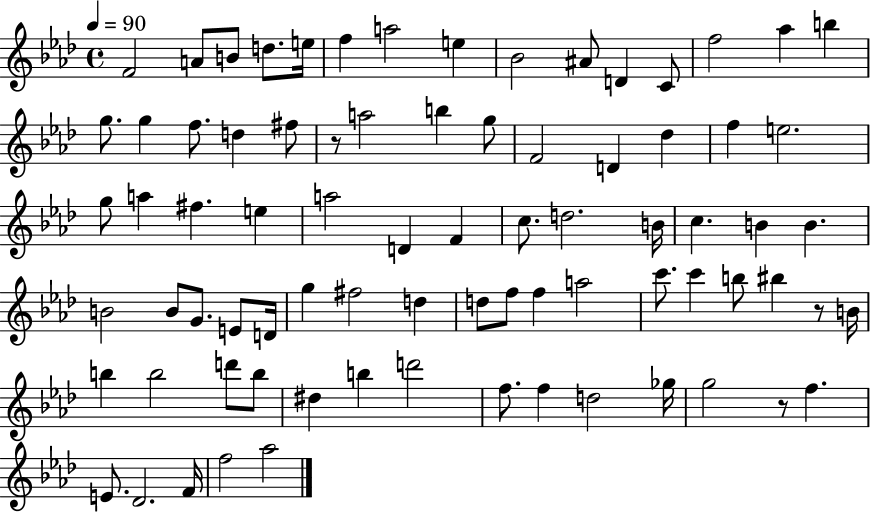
F4/h A4/e B4/e D5/e. E5/s F5/q A5/h E5/q Bb4/h A#4/e D4/q C4/e F5/h Ab5/q B5/q G5/e. G5/q F5/e. D5/q F#5/e R/e A5/h B5/q G5/e F4/h D4/q Db5/q F5/q E5/h. G5/e A5/q F#5/q. E5/q A5/h D4/q F4/q C5/e. D5/h. B4/s C5/q. B4/q B4/q. B4/h B4/e G4/e. E4/e D4/s G5/q F#5/h D5/q D5/e F5/e F5/q A5/h C6/e. C6/q B5/e B#5/q R/e B4/s B5/q B5/h D6/e B5/e D#5/q B5/q D6/h F5/e. F5/q D5/h Gb5/s G5/h R/e F5/q. E4/e. Db4/h. F4/s F5/h Ab5/h